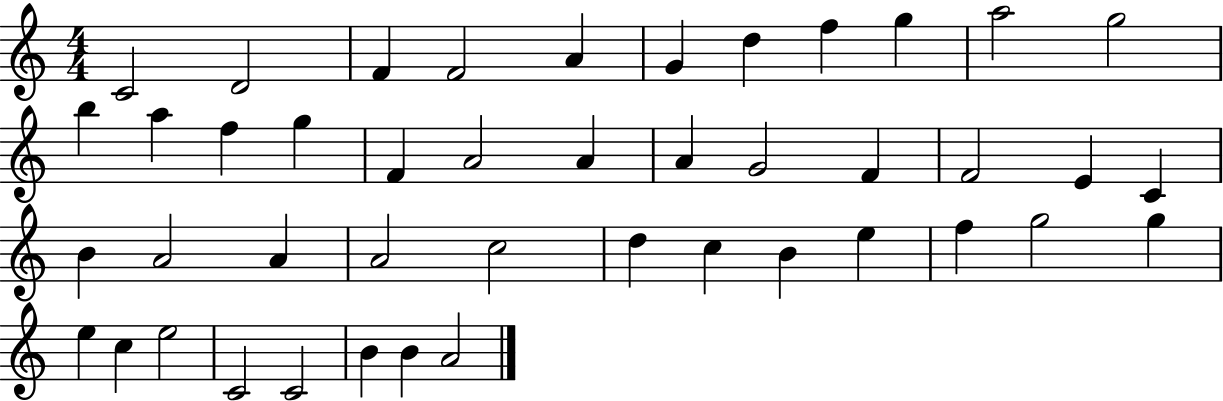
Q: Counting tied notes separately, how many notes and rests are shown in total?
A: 44